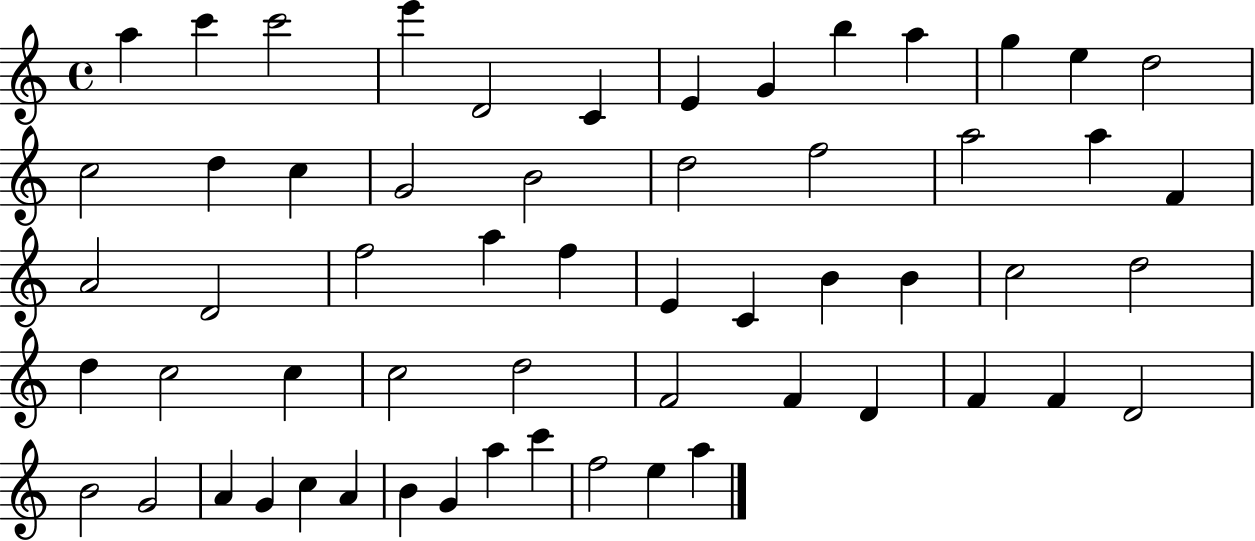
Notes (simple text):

A5/q C6/q C6/h E6/q D4/h C4/q E4/q G4/q B5/q A5/q G5/q E5/q D5/h C5/h D5/q C5/q G4/h B4/h D5/h F5/h A5/h A5/q F4/q A4/h D4/h F5/h A5/q F5/q E4/q C4/q B4/q B4/q C5/h D5/h D5/q C5/h C5/q C5/h D5/h F4/h F4/q D4/q F4/q F4/q D4/h B4/h G4/h A4/q G4/q C5/q A4/q B4/q G4/q A5/q C6/q F5/h E5/q A5/q